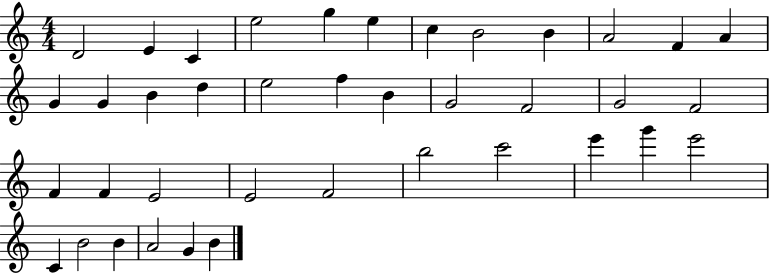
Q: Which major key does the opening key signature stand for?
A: C major